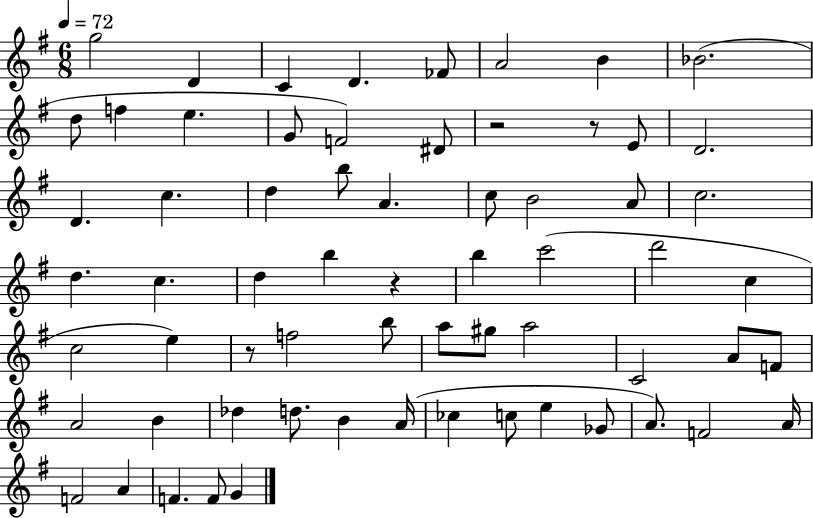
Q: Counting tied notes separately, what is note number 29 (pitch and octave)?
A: B5